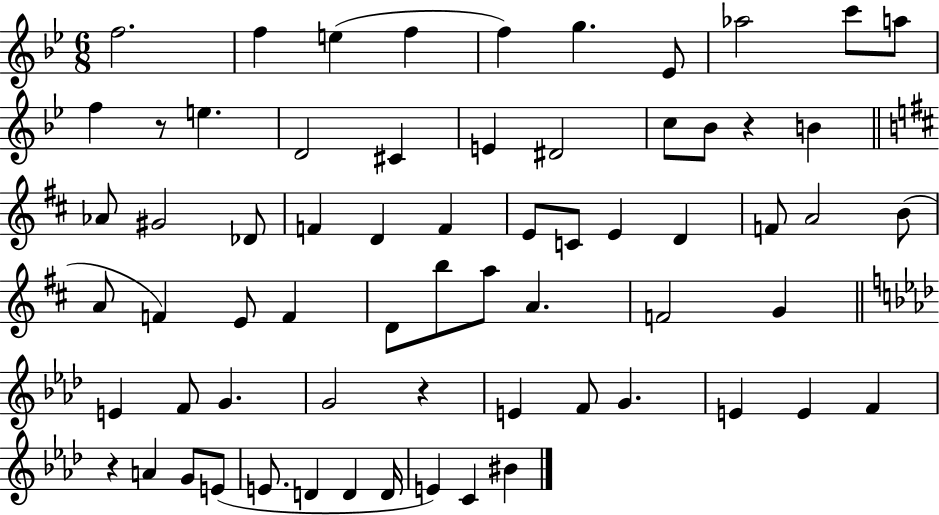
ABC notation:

X:1
T:
M:6/8
L:1/8
K:Bb
f6 | f2 (=e2 f2 | f2) g3 E | _a4 c' =a |
f2 z =e3 | D4 ^C2 | =E2 ^D4 | c B z2 =B2 ||
K:D
_A ^G4 _D | =F2 D2 =F2 | E =C E2 D2 | =F A4 (B |
A =F2) E =F2 | D b a A3 | =F4 G2 ||
K:Ab
=E2 F G3 | G4 z2 | =E2 F G3 | =E2 =E2 F2 |
z2 =A2 G (=E | =E3/2 =D2 =D2 =D/2 | =E2) C2 ^B2 |]